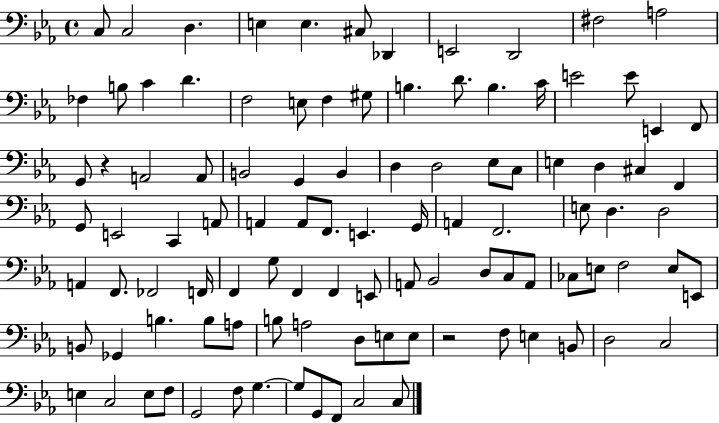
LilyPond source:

{
  \clef bass
  \time 4/4
  \defaultTimeSignature
  \key ees \major
  c8 c2 d4. | e4 e4. cis8 des,4 | e,2 d,2 | fis2 a2 | \break fes4 b8 c'4 d'4. | f2 e8 f4 gis8 | b4. d'8. b4. c'16 | e'2 e'8 e,4 f,8 | \break g,8 r4 a,2 a,8 | b,2 g,4 b,4 | d4 d2 ees8 c8 | e4 d4 cis4 f,4 | \break g,8 e,2 c,4 a,8 | a,4 a,8 f,8. e,4. g,16 | a,4 f,2. | e8 d4. d2 | \break a,4 f,8. fes,2 f,16 | f,4 g8 f,4 f,4 e,8 | a,8 bes,2 d8 c8 a,8 | ces8 e8 f2 e8 e,8 | \break b,8 ges,4 b4. b8 a8 | b8 a2 d8 e8 e8 | r2 f8 e4 b,8 | d2 c2 | \break e4 c2 e8 f8 | g,2 f8 g4.~ | g8 g,8 f,8 c2 c8 | \bar "|."
}